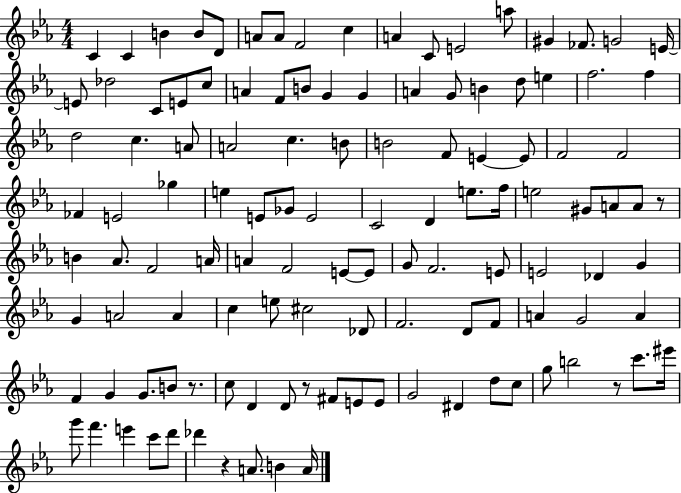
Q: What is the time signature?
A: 4/4